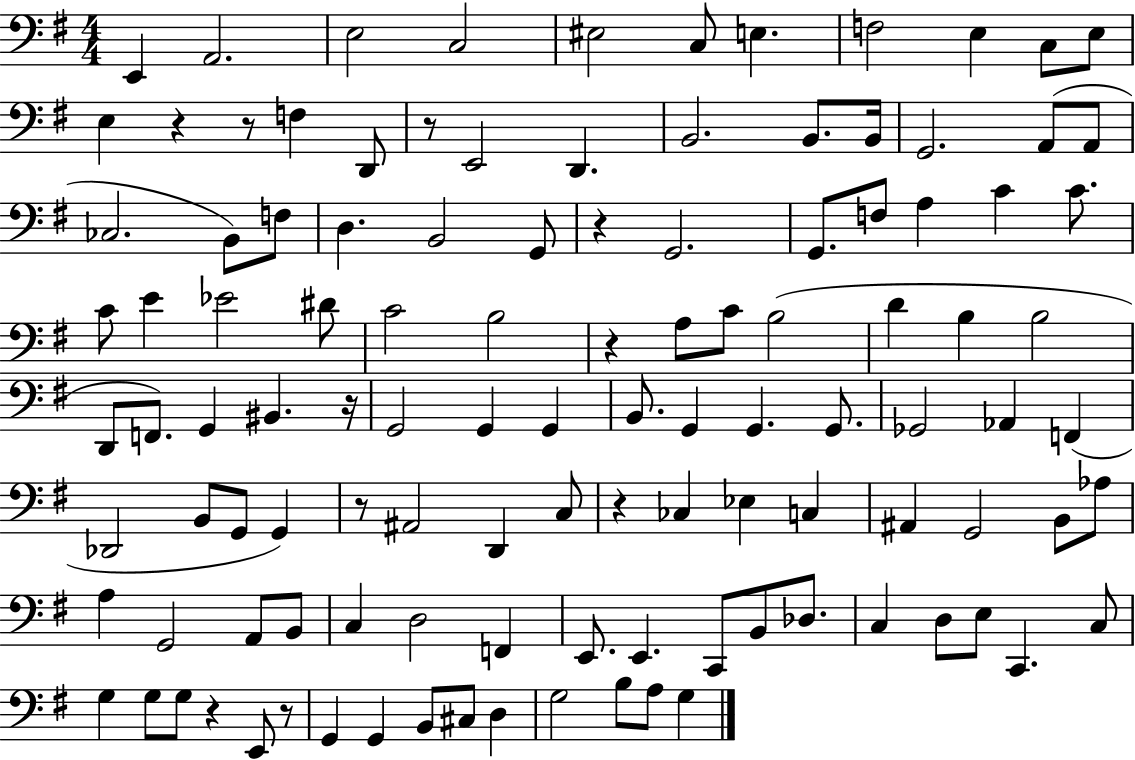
E2/q A2/h. E3/h C3/h E#3/h C3/e E3/q. F3/h E3/q C3/e E3/e E3/q R/q R/e F3/q D2/e R/e E2/h D2/q. B2/h. B2/e. B2/s G2/h. A2/e A2/e Cb3/h. B2/e F3/e D3/q. B2/h G2/e R/q G2/h. G2/e. F3/e A3/q C4/q C4/e. C4/e E4/q Eb4/h D#4/e C4/h B3/h R/q A3/e C4/e B3/h D4/q B3/q B3/h D2/e F2/e. G2/q B#2/q. R/s G2/h G2/q G2/q B2/e. G2/q G2/q. G2/e. Gb2/h Ab2/q F2/q Db2/h B2/e G2/e G2/q R/e A#2/h D2/q C3/e R/q Cb3/q Eb3/q C3/q A#2/q G2/h B2/e Ab3/e A3/q G2/h A2/e B2/e C3/q D3/h F2/q E2/e. E2/q. C2/e B2/e Db3/e. C3/q D3/e E3/e C2/q. C3/e G3/q G3/e G3/e R/q E2/e R/e G2/q G2/q B2/e C#3/e D3/q G3/h B3/e A3/e G3/q